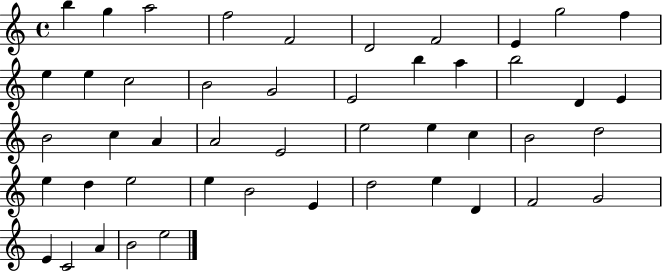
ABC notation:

X:1
T:
M:C
L:1/8
K:C
b2 g2 a4 | f4 F4 | D4 F4 | E2 g4 f2 |
e2 e2 c4 | B4 G4 | E4 b2 a2 | b4 D2 E2 |
B4 c2 A2 | A4 E4 | e4 e2 c2 | B4 d4 |
e2 d2 e4 | e2 B4 E2 | d4 e2 D2 | F4 G4 |
E2 C4 A2 | B4 e4 |]